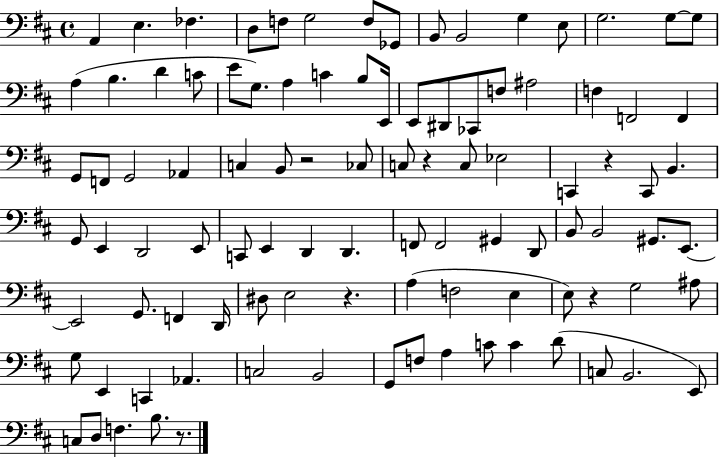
X:1
T:
M:C
L:1/8
K:D clef=bass
A,,2 E,3 _F,3 | D, =F, G,4 =F, _G,, | B,, B,,4 G,2 E, | G,6 G,- G, |
(A,2 B,3 D2 =C | E G,3/2) A,2 =C2 B, E,,/2 | E,, ^D,, _C,, =F, ^A,4 | =F,2 =F,,4 =F,,2 |
G,, =F,, G,,4 _A,,2 | =C,2 B,, z4 _C, | =C, z2 =C, _E,4 | =C,,2 z2 =C,, B,,3 |
G,, E,,2 D,,4 E,, | =C,, E,,2 D,,2 D,,3 | =F,, =F,,4 ^G,,2 D,, | B,, B,,4 ^G,,3/2 E,,3/2- |
E,,4 G,,3/2 =F,,2 D,,/2 | ^D, E,4 z3 | (A,2 =F,4 E,2 | E,) z2 G,4 ^A, |
G, E,,2 =C,,2 _A,,3 | =C,4 B,,4 | G,, =F, A,2 =C =C2 (D | =C, B,,6 E,,) |
=C, D, =F,3 B,3/2 z3/2 |]